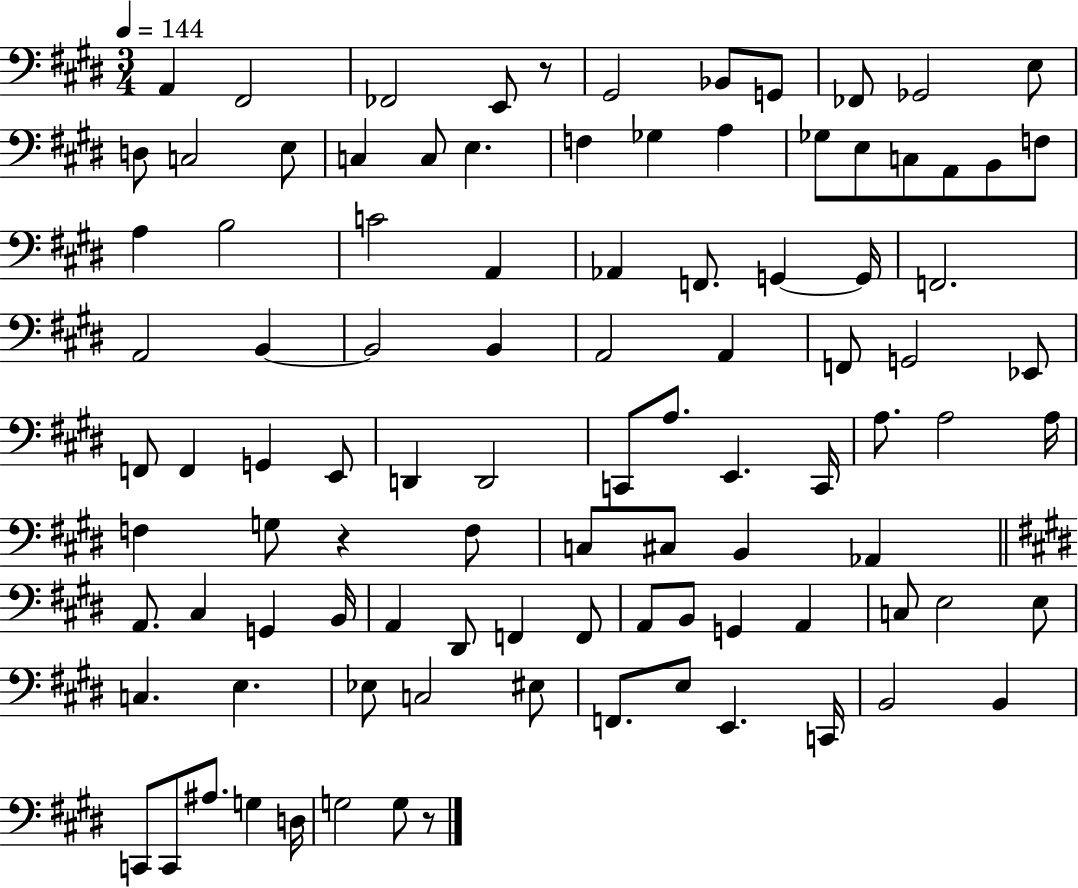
{
  \clef bass
  \numericTimeSignature
  \time 3/4
  \key e \major
  \tempo 4 = 144
  a,4 fis,2 | fes,2 e,8 r8 | gis,2 bes,8 g,8 | fes,8 ges,2 e8 | \break d8 c2 e8 | c4 c8 e4. | f4 ges4 a4 | ges8 e8 c8 a,8 b,8 f8 | \break a4 b2 | c'2 a,4 | aes,4 f,8. g,4~ g,16 | f,2. | \break a,2 b,4~ | b,2 b,4 | a,2 a,4 | f,8 g,2 ees,8 | \break f,8 f,4 g,4 e,8 | d,4 d,2 | c,8 a8. e,4. c,16 | a8. a2 a16 | \break f4 g8 r4 f8 | c8 cis8 b,4 aes,4 | \bar "||" \break \key e \major a,8. cis4 g,4 b,16 | a,4 dis,8 f,4 f,8 | a,8 b,8 g,4 a,4 | c8 e2 e8 | \break c4. e4. | ees8 c2 eis8 | f,8. e8 e,4. c,16 | b,2 b,4 | \break c,8 c,8 ais8. g4 d16 | g2 g8 r8 | \bar "|."
}